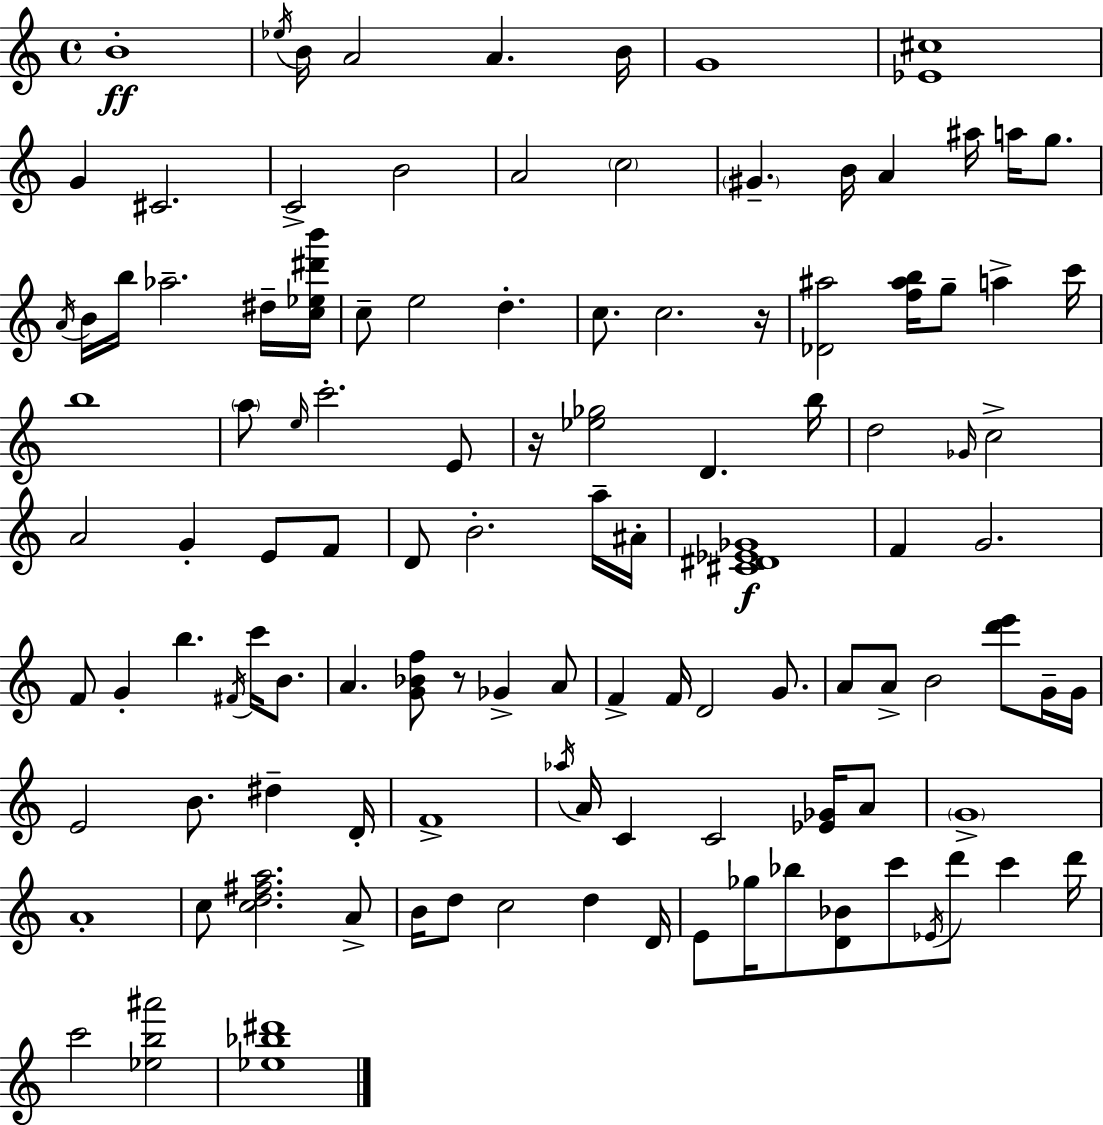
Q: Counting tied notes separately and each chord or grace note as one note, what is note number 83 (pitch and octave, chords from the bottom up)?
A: F4